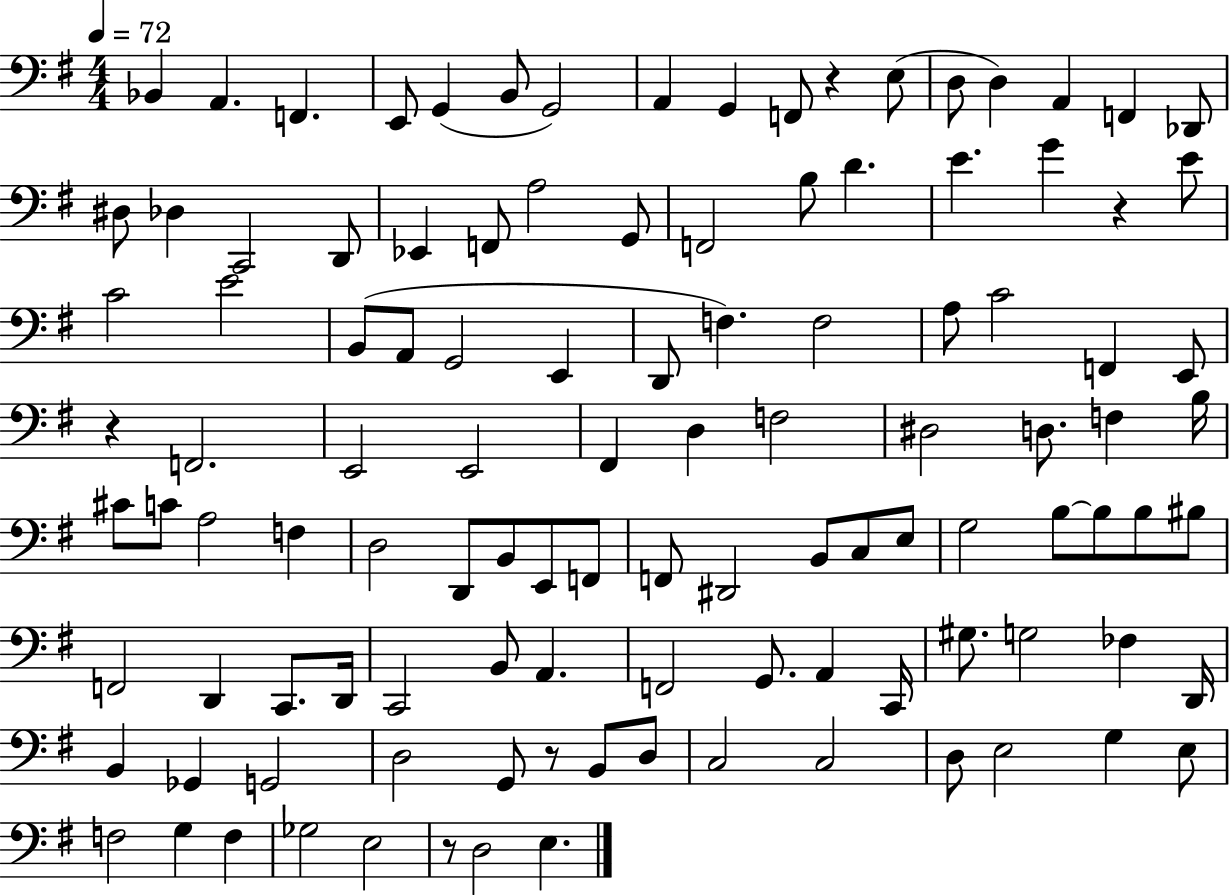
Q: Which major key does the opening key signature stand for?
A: G major